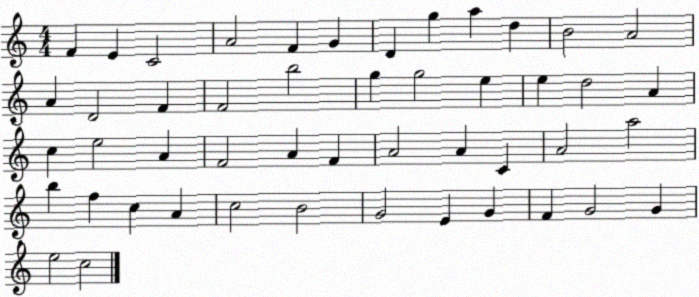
X:1
T:
M:4/4
L:1/8
K:C
F2 E2 C4 | A4 F2 G2 | D2 g2 a2 d2 | B4 A4 |
A2 D4 F2 | F4 b4 | g2 g4 e2 | e2 d4 A2 |
c2 e4 A2 | F4 A2 F2 | A4 A2 C2 | A4 a4 |
b2 f2 c2 A2 | c4 B4 | G4 E2 G2 | F2 G4 G2 |
e4 c4 |]